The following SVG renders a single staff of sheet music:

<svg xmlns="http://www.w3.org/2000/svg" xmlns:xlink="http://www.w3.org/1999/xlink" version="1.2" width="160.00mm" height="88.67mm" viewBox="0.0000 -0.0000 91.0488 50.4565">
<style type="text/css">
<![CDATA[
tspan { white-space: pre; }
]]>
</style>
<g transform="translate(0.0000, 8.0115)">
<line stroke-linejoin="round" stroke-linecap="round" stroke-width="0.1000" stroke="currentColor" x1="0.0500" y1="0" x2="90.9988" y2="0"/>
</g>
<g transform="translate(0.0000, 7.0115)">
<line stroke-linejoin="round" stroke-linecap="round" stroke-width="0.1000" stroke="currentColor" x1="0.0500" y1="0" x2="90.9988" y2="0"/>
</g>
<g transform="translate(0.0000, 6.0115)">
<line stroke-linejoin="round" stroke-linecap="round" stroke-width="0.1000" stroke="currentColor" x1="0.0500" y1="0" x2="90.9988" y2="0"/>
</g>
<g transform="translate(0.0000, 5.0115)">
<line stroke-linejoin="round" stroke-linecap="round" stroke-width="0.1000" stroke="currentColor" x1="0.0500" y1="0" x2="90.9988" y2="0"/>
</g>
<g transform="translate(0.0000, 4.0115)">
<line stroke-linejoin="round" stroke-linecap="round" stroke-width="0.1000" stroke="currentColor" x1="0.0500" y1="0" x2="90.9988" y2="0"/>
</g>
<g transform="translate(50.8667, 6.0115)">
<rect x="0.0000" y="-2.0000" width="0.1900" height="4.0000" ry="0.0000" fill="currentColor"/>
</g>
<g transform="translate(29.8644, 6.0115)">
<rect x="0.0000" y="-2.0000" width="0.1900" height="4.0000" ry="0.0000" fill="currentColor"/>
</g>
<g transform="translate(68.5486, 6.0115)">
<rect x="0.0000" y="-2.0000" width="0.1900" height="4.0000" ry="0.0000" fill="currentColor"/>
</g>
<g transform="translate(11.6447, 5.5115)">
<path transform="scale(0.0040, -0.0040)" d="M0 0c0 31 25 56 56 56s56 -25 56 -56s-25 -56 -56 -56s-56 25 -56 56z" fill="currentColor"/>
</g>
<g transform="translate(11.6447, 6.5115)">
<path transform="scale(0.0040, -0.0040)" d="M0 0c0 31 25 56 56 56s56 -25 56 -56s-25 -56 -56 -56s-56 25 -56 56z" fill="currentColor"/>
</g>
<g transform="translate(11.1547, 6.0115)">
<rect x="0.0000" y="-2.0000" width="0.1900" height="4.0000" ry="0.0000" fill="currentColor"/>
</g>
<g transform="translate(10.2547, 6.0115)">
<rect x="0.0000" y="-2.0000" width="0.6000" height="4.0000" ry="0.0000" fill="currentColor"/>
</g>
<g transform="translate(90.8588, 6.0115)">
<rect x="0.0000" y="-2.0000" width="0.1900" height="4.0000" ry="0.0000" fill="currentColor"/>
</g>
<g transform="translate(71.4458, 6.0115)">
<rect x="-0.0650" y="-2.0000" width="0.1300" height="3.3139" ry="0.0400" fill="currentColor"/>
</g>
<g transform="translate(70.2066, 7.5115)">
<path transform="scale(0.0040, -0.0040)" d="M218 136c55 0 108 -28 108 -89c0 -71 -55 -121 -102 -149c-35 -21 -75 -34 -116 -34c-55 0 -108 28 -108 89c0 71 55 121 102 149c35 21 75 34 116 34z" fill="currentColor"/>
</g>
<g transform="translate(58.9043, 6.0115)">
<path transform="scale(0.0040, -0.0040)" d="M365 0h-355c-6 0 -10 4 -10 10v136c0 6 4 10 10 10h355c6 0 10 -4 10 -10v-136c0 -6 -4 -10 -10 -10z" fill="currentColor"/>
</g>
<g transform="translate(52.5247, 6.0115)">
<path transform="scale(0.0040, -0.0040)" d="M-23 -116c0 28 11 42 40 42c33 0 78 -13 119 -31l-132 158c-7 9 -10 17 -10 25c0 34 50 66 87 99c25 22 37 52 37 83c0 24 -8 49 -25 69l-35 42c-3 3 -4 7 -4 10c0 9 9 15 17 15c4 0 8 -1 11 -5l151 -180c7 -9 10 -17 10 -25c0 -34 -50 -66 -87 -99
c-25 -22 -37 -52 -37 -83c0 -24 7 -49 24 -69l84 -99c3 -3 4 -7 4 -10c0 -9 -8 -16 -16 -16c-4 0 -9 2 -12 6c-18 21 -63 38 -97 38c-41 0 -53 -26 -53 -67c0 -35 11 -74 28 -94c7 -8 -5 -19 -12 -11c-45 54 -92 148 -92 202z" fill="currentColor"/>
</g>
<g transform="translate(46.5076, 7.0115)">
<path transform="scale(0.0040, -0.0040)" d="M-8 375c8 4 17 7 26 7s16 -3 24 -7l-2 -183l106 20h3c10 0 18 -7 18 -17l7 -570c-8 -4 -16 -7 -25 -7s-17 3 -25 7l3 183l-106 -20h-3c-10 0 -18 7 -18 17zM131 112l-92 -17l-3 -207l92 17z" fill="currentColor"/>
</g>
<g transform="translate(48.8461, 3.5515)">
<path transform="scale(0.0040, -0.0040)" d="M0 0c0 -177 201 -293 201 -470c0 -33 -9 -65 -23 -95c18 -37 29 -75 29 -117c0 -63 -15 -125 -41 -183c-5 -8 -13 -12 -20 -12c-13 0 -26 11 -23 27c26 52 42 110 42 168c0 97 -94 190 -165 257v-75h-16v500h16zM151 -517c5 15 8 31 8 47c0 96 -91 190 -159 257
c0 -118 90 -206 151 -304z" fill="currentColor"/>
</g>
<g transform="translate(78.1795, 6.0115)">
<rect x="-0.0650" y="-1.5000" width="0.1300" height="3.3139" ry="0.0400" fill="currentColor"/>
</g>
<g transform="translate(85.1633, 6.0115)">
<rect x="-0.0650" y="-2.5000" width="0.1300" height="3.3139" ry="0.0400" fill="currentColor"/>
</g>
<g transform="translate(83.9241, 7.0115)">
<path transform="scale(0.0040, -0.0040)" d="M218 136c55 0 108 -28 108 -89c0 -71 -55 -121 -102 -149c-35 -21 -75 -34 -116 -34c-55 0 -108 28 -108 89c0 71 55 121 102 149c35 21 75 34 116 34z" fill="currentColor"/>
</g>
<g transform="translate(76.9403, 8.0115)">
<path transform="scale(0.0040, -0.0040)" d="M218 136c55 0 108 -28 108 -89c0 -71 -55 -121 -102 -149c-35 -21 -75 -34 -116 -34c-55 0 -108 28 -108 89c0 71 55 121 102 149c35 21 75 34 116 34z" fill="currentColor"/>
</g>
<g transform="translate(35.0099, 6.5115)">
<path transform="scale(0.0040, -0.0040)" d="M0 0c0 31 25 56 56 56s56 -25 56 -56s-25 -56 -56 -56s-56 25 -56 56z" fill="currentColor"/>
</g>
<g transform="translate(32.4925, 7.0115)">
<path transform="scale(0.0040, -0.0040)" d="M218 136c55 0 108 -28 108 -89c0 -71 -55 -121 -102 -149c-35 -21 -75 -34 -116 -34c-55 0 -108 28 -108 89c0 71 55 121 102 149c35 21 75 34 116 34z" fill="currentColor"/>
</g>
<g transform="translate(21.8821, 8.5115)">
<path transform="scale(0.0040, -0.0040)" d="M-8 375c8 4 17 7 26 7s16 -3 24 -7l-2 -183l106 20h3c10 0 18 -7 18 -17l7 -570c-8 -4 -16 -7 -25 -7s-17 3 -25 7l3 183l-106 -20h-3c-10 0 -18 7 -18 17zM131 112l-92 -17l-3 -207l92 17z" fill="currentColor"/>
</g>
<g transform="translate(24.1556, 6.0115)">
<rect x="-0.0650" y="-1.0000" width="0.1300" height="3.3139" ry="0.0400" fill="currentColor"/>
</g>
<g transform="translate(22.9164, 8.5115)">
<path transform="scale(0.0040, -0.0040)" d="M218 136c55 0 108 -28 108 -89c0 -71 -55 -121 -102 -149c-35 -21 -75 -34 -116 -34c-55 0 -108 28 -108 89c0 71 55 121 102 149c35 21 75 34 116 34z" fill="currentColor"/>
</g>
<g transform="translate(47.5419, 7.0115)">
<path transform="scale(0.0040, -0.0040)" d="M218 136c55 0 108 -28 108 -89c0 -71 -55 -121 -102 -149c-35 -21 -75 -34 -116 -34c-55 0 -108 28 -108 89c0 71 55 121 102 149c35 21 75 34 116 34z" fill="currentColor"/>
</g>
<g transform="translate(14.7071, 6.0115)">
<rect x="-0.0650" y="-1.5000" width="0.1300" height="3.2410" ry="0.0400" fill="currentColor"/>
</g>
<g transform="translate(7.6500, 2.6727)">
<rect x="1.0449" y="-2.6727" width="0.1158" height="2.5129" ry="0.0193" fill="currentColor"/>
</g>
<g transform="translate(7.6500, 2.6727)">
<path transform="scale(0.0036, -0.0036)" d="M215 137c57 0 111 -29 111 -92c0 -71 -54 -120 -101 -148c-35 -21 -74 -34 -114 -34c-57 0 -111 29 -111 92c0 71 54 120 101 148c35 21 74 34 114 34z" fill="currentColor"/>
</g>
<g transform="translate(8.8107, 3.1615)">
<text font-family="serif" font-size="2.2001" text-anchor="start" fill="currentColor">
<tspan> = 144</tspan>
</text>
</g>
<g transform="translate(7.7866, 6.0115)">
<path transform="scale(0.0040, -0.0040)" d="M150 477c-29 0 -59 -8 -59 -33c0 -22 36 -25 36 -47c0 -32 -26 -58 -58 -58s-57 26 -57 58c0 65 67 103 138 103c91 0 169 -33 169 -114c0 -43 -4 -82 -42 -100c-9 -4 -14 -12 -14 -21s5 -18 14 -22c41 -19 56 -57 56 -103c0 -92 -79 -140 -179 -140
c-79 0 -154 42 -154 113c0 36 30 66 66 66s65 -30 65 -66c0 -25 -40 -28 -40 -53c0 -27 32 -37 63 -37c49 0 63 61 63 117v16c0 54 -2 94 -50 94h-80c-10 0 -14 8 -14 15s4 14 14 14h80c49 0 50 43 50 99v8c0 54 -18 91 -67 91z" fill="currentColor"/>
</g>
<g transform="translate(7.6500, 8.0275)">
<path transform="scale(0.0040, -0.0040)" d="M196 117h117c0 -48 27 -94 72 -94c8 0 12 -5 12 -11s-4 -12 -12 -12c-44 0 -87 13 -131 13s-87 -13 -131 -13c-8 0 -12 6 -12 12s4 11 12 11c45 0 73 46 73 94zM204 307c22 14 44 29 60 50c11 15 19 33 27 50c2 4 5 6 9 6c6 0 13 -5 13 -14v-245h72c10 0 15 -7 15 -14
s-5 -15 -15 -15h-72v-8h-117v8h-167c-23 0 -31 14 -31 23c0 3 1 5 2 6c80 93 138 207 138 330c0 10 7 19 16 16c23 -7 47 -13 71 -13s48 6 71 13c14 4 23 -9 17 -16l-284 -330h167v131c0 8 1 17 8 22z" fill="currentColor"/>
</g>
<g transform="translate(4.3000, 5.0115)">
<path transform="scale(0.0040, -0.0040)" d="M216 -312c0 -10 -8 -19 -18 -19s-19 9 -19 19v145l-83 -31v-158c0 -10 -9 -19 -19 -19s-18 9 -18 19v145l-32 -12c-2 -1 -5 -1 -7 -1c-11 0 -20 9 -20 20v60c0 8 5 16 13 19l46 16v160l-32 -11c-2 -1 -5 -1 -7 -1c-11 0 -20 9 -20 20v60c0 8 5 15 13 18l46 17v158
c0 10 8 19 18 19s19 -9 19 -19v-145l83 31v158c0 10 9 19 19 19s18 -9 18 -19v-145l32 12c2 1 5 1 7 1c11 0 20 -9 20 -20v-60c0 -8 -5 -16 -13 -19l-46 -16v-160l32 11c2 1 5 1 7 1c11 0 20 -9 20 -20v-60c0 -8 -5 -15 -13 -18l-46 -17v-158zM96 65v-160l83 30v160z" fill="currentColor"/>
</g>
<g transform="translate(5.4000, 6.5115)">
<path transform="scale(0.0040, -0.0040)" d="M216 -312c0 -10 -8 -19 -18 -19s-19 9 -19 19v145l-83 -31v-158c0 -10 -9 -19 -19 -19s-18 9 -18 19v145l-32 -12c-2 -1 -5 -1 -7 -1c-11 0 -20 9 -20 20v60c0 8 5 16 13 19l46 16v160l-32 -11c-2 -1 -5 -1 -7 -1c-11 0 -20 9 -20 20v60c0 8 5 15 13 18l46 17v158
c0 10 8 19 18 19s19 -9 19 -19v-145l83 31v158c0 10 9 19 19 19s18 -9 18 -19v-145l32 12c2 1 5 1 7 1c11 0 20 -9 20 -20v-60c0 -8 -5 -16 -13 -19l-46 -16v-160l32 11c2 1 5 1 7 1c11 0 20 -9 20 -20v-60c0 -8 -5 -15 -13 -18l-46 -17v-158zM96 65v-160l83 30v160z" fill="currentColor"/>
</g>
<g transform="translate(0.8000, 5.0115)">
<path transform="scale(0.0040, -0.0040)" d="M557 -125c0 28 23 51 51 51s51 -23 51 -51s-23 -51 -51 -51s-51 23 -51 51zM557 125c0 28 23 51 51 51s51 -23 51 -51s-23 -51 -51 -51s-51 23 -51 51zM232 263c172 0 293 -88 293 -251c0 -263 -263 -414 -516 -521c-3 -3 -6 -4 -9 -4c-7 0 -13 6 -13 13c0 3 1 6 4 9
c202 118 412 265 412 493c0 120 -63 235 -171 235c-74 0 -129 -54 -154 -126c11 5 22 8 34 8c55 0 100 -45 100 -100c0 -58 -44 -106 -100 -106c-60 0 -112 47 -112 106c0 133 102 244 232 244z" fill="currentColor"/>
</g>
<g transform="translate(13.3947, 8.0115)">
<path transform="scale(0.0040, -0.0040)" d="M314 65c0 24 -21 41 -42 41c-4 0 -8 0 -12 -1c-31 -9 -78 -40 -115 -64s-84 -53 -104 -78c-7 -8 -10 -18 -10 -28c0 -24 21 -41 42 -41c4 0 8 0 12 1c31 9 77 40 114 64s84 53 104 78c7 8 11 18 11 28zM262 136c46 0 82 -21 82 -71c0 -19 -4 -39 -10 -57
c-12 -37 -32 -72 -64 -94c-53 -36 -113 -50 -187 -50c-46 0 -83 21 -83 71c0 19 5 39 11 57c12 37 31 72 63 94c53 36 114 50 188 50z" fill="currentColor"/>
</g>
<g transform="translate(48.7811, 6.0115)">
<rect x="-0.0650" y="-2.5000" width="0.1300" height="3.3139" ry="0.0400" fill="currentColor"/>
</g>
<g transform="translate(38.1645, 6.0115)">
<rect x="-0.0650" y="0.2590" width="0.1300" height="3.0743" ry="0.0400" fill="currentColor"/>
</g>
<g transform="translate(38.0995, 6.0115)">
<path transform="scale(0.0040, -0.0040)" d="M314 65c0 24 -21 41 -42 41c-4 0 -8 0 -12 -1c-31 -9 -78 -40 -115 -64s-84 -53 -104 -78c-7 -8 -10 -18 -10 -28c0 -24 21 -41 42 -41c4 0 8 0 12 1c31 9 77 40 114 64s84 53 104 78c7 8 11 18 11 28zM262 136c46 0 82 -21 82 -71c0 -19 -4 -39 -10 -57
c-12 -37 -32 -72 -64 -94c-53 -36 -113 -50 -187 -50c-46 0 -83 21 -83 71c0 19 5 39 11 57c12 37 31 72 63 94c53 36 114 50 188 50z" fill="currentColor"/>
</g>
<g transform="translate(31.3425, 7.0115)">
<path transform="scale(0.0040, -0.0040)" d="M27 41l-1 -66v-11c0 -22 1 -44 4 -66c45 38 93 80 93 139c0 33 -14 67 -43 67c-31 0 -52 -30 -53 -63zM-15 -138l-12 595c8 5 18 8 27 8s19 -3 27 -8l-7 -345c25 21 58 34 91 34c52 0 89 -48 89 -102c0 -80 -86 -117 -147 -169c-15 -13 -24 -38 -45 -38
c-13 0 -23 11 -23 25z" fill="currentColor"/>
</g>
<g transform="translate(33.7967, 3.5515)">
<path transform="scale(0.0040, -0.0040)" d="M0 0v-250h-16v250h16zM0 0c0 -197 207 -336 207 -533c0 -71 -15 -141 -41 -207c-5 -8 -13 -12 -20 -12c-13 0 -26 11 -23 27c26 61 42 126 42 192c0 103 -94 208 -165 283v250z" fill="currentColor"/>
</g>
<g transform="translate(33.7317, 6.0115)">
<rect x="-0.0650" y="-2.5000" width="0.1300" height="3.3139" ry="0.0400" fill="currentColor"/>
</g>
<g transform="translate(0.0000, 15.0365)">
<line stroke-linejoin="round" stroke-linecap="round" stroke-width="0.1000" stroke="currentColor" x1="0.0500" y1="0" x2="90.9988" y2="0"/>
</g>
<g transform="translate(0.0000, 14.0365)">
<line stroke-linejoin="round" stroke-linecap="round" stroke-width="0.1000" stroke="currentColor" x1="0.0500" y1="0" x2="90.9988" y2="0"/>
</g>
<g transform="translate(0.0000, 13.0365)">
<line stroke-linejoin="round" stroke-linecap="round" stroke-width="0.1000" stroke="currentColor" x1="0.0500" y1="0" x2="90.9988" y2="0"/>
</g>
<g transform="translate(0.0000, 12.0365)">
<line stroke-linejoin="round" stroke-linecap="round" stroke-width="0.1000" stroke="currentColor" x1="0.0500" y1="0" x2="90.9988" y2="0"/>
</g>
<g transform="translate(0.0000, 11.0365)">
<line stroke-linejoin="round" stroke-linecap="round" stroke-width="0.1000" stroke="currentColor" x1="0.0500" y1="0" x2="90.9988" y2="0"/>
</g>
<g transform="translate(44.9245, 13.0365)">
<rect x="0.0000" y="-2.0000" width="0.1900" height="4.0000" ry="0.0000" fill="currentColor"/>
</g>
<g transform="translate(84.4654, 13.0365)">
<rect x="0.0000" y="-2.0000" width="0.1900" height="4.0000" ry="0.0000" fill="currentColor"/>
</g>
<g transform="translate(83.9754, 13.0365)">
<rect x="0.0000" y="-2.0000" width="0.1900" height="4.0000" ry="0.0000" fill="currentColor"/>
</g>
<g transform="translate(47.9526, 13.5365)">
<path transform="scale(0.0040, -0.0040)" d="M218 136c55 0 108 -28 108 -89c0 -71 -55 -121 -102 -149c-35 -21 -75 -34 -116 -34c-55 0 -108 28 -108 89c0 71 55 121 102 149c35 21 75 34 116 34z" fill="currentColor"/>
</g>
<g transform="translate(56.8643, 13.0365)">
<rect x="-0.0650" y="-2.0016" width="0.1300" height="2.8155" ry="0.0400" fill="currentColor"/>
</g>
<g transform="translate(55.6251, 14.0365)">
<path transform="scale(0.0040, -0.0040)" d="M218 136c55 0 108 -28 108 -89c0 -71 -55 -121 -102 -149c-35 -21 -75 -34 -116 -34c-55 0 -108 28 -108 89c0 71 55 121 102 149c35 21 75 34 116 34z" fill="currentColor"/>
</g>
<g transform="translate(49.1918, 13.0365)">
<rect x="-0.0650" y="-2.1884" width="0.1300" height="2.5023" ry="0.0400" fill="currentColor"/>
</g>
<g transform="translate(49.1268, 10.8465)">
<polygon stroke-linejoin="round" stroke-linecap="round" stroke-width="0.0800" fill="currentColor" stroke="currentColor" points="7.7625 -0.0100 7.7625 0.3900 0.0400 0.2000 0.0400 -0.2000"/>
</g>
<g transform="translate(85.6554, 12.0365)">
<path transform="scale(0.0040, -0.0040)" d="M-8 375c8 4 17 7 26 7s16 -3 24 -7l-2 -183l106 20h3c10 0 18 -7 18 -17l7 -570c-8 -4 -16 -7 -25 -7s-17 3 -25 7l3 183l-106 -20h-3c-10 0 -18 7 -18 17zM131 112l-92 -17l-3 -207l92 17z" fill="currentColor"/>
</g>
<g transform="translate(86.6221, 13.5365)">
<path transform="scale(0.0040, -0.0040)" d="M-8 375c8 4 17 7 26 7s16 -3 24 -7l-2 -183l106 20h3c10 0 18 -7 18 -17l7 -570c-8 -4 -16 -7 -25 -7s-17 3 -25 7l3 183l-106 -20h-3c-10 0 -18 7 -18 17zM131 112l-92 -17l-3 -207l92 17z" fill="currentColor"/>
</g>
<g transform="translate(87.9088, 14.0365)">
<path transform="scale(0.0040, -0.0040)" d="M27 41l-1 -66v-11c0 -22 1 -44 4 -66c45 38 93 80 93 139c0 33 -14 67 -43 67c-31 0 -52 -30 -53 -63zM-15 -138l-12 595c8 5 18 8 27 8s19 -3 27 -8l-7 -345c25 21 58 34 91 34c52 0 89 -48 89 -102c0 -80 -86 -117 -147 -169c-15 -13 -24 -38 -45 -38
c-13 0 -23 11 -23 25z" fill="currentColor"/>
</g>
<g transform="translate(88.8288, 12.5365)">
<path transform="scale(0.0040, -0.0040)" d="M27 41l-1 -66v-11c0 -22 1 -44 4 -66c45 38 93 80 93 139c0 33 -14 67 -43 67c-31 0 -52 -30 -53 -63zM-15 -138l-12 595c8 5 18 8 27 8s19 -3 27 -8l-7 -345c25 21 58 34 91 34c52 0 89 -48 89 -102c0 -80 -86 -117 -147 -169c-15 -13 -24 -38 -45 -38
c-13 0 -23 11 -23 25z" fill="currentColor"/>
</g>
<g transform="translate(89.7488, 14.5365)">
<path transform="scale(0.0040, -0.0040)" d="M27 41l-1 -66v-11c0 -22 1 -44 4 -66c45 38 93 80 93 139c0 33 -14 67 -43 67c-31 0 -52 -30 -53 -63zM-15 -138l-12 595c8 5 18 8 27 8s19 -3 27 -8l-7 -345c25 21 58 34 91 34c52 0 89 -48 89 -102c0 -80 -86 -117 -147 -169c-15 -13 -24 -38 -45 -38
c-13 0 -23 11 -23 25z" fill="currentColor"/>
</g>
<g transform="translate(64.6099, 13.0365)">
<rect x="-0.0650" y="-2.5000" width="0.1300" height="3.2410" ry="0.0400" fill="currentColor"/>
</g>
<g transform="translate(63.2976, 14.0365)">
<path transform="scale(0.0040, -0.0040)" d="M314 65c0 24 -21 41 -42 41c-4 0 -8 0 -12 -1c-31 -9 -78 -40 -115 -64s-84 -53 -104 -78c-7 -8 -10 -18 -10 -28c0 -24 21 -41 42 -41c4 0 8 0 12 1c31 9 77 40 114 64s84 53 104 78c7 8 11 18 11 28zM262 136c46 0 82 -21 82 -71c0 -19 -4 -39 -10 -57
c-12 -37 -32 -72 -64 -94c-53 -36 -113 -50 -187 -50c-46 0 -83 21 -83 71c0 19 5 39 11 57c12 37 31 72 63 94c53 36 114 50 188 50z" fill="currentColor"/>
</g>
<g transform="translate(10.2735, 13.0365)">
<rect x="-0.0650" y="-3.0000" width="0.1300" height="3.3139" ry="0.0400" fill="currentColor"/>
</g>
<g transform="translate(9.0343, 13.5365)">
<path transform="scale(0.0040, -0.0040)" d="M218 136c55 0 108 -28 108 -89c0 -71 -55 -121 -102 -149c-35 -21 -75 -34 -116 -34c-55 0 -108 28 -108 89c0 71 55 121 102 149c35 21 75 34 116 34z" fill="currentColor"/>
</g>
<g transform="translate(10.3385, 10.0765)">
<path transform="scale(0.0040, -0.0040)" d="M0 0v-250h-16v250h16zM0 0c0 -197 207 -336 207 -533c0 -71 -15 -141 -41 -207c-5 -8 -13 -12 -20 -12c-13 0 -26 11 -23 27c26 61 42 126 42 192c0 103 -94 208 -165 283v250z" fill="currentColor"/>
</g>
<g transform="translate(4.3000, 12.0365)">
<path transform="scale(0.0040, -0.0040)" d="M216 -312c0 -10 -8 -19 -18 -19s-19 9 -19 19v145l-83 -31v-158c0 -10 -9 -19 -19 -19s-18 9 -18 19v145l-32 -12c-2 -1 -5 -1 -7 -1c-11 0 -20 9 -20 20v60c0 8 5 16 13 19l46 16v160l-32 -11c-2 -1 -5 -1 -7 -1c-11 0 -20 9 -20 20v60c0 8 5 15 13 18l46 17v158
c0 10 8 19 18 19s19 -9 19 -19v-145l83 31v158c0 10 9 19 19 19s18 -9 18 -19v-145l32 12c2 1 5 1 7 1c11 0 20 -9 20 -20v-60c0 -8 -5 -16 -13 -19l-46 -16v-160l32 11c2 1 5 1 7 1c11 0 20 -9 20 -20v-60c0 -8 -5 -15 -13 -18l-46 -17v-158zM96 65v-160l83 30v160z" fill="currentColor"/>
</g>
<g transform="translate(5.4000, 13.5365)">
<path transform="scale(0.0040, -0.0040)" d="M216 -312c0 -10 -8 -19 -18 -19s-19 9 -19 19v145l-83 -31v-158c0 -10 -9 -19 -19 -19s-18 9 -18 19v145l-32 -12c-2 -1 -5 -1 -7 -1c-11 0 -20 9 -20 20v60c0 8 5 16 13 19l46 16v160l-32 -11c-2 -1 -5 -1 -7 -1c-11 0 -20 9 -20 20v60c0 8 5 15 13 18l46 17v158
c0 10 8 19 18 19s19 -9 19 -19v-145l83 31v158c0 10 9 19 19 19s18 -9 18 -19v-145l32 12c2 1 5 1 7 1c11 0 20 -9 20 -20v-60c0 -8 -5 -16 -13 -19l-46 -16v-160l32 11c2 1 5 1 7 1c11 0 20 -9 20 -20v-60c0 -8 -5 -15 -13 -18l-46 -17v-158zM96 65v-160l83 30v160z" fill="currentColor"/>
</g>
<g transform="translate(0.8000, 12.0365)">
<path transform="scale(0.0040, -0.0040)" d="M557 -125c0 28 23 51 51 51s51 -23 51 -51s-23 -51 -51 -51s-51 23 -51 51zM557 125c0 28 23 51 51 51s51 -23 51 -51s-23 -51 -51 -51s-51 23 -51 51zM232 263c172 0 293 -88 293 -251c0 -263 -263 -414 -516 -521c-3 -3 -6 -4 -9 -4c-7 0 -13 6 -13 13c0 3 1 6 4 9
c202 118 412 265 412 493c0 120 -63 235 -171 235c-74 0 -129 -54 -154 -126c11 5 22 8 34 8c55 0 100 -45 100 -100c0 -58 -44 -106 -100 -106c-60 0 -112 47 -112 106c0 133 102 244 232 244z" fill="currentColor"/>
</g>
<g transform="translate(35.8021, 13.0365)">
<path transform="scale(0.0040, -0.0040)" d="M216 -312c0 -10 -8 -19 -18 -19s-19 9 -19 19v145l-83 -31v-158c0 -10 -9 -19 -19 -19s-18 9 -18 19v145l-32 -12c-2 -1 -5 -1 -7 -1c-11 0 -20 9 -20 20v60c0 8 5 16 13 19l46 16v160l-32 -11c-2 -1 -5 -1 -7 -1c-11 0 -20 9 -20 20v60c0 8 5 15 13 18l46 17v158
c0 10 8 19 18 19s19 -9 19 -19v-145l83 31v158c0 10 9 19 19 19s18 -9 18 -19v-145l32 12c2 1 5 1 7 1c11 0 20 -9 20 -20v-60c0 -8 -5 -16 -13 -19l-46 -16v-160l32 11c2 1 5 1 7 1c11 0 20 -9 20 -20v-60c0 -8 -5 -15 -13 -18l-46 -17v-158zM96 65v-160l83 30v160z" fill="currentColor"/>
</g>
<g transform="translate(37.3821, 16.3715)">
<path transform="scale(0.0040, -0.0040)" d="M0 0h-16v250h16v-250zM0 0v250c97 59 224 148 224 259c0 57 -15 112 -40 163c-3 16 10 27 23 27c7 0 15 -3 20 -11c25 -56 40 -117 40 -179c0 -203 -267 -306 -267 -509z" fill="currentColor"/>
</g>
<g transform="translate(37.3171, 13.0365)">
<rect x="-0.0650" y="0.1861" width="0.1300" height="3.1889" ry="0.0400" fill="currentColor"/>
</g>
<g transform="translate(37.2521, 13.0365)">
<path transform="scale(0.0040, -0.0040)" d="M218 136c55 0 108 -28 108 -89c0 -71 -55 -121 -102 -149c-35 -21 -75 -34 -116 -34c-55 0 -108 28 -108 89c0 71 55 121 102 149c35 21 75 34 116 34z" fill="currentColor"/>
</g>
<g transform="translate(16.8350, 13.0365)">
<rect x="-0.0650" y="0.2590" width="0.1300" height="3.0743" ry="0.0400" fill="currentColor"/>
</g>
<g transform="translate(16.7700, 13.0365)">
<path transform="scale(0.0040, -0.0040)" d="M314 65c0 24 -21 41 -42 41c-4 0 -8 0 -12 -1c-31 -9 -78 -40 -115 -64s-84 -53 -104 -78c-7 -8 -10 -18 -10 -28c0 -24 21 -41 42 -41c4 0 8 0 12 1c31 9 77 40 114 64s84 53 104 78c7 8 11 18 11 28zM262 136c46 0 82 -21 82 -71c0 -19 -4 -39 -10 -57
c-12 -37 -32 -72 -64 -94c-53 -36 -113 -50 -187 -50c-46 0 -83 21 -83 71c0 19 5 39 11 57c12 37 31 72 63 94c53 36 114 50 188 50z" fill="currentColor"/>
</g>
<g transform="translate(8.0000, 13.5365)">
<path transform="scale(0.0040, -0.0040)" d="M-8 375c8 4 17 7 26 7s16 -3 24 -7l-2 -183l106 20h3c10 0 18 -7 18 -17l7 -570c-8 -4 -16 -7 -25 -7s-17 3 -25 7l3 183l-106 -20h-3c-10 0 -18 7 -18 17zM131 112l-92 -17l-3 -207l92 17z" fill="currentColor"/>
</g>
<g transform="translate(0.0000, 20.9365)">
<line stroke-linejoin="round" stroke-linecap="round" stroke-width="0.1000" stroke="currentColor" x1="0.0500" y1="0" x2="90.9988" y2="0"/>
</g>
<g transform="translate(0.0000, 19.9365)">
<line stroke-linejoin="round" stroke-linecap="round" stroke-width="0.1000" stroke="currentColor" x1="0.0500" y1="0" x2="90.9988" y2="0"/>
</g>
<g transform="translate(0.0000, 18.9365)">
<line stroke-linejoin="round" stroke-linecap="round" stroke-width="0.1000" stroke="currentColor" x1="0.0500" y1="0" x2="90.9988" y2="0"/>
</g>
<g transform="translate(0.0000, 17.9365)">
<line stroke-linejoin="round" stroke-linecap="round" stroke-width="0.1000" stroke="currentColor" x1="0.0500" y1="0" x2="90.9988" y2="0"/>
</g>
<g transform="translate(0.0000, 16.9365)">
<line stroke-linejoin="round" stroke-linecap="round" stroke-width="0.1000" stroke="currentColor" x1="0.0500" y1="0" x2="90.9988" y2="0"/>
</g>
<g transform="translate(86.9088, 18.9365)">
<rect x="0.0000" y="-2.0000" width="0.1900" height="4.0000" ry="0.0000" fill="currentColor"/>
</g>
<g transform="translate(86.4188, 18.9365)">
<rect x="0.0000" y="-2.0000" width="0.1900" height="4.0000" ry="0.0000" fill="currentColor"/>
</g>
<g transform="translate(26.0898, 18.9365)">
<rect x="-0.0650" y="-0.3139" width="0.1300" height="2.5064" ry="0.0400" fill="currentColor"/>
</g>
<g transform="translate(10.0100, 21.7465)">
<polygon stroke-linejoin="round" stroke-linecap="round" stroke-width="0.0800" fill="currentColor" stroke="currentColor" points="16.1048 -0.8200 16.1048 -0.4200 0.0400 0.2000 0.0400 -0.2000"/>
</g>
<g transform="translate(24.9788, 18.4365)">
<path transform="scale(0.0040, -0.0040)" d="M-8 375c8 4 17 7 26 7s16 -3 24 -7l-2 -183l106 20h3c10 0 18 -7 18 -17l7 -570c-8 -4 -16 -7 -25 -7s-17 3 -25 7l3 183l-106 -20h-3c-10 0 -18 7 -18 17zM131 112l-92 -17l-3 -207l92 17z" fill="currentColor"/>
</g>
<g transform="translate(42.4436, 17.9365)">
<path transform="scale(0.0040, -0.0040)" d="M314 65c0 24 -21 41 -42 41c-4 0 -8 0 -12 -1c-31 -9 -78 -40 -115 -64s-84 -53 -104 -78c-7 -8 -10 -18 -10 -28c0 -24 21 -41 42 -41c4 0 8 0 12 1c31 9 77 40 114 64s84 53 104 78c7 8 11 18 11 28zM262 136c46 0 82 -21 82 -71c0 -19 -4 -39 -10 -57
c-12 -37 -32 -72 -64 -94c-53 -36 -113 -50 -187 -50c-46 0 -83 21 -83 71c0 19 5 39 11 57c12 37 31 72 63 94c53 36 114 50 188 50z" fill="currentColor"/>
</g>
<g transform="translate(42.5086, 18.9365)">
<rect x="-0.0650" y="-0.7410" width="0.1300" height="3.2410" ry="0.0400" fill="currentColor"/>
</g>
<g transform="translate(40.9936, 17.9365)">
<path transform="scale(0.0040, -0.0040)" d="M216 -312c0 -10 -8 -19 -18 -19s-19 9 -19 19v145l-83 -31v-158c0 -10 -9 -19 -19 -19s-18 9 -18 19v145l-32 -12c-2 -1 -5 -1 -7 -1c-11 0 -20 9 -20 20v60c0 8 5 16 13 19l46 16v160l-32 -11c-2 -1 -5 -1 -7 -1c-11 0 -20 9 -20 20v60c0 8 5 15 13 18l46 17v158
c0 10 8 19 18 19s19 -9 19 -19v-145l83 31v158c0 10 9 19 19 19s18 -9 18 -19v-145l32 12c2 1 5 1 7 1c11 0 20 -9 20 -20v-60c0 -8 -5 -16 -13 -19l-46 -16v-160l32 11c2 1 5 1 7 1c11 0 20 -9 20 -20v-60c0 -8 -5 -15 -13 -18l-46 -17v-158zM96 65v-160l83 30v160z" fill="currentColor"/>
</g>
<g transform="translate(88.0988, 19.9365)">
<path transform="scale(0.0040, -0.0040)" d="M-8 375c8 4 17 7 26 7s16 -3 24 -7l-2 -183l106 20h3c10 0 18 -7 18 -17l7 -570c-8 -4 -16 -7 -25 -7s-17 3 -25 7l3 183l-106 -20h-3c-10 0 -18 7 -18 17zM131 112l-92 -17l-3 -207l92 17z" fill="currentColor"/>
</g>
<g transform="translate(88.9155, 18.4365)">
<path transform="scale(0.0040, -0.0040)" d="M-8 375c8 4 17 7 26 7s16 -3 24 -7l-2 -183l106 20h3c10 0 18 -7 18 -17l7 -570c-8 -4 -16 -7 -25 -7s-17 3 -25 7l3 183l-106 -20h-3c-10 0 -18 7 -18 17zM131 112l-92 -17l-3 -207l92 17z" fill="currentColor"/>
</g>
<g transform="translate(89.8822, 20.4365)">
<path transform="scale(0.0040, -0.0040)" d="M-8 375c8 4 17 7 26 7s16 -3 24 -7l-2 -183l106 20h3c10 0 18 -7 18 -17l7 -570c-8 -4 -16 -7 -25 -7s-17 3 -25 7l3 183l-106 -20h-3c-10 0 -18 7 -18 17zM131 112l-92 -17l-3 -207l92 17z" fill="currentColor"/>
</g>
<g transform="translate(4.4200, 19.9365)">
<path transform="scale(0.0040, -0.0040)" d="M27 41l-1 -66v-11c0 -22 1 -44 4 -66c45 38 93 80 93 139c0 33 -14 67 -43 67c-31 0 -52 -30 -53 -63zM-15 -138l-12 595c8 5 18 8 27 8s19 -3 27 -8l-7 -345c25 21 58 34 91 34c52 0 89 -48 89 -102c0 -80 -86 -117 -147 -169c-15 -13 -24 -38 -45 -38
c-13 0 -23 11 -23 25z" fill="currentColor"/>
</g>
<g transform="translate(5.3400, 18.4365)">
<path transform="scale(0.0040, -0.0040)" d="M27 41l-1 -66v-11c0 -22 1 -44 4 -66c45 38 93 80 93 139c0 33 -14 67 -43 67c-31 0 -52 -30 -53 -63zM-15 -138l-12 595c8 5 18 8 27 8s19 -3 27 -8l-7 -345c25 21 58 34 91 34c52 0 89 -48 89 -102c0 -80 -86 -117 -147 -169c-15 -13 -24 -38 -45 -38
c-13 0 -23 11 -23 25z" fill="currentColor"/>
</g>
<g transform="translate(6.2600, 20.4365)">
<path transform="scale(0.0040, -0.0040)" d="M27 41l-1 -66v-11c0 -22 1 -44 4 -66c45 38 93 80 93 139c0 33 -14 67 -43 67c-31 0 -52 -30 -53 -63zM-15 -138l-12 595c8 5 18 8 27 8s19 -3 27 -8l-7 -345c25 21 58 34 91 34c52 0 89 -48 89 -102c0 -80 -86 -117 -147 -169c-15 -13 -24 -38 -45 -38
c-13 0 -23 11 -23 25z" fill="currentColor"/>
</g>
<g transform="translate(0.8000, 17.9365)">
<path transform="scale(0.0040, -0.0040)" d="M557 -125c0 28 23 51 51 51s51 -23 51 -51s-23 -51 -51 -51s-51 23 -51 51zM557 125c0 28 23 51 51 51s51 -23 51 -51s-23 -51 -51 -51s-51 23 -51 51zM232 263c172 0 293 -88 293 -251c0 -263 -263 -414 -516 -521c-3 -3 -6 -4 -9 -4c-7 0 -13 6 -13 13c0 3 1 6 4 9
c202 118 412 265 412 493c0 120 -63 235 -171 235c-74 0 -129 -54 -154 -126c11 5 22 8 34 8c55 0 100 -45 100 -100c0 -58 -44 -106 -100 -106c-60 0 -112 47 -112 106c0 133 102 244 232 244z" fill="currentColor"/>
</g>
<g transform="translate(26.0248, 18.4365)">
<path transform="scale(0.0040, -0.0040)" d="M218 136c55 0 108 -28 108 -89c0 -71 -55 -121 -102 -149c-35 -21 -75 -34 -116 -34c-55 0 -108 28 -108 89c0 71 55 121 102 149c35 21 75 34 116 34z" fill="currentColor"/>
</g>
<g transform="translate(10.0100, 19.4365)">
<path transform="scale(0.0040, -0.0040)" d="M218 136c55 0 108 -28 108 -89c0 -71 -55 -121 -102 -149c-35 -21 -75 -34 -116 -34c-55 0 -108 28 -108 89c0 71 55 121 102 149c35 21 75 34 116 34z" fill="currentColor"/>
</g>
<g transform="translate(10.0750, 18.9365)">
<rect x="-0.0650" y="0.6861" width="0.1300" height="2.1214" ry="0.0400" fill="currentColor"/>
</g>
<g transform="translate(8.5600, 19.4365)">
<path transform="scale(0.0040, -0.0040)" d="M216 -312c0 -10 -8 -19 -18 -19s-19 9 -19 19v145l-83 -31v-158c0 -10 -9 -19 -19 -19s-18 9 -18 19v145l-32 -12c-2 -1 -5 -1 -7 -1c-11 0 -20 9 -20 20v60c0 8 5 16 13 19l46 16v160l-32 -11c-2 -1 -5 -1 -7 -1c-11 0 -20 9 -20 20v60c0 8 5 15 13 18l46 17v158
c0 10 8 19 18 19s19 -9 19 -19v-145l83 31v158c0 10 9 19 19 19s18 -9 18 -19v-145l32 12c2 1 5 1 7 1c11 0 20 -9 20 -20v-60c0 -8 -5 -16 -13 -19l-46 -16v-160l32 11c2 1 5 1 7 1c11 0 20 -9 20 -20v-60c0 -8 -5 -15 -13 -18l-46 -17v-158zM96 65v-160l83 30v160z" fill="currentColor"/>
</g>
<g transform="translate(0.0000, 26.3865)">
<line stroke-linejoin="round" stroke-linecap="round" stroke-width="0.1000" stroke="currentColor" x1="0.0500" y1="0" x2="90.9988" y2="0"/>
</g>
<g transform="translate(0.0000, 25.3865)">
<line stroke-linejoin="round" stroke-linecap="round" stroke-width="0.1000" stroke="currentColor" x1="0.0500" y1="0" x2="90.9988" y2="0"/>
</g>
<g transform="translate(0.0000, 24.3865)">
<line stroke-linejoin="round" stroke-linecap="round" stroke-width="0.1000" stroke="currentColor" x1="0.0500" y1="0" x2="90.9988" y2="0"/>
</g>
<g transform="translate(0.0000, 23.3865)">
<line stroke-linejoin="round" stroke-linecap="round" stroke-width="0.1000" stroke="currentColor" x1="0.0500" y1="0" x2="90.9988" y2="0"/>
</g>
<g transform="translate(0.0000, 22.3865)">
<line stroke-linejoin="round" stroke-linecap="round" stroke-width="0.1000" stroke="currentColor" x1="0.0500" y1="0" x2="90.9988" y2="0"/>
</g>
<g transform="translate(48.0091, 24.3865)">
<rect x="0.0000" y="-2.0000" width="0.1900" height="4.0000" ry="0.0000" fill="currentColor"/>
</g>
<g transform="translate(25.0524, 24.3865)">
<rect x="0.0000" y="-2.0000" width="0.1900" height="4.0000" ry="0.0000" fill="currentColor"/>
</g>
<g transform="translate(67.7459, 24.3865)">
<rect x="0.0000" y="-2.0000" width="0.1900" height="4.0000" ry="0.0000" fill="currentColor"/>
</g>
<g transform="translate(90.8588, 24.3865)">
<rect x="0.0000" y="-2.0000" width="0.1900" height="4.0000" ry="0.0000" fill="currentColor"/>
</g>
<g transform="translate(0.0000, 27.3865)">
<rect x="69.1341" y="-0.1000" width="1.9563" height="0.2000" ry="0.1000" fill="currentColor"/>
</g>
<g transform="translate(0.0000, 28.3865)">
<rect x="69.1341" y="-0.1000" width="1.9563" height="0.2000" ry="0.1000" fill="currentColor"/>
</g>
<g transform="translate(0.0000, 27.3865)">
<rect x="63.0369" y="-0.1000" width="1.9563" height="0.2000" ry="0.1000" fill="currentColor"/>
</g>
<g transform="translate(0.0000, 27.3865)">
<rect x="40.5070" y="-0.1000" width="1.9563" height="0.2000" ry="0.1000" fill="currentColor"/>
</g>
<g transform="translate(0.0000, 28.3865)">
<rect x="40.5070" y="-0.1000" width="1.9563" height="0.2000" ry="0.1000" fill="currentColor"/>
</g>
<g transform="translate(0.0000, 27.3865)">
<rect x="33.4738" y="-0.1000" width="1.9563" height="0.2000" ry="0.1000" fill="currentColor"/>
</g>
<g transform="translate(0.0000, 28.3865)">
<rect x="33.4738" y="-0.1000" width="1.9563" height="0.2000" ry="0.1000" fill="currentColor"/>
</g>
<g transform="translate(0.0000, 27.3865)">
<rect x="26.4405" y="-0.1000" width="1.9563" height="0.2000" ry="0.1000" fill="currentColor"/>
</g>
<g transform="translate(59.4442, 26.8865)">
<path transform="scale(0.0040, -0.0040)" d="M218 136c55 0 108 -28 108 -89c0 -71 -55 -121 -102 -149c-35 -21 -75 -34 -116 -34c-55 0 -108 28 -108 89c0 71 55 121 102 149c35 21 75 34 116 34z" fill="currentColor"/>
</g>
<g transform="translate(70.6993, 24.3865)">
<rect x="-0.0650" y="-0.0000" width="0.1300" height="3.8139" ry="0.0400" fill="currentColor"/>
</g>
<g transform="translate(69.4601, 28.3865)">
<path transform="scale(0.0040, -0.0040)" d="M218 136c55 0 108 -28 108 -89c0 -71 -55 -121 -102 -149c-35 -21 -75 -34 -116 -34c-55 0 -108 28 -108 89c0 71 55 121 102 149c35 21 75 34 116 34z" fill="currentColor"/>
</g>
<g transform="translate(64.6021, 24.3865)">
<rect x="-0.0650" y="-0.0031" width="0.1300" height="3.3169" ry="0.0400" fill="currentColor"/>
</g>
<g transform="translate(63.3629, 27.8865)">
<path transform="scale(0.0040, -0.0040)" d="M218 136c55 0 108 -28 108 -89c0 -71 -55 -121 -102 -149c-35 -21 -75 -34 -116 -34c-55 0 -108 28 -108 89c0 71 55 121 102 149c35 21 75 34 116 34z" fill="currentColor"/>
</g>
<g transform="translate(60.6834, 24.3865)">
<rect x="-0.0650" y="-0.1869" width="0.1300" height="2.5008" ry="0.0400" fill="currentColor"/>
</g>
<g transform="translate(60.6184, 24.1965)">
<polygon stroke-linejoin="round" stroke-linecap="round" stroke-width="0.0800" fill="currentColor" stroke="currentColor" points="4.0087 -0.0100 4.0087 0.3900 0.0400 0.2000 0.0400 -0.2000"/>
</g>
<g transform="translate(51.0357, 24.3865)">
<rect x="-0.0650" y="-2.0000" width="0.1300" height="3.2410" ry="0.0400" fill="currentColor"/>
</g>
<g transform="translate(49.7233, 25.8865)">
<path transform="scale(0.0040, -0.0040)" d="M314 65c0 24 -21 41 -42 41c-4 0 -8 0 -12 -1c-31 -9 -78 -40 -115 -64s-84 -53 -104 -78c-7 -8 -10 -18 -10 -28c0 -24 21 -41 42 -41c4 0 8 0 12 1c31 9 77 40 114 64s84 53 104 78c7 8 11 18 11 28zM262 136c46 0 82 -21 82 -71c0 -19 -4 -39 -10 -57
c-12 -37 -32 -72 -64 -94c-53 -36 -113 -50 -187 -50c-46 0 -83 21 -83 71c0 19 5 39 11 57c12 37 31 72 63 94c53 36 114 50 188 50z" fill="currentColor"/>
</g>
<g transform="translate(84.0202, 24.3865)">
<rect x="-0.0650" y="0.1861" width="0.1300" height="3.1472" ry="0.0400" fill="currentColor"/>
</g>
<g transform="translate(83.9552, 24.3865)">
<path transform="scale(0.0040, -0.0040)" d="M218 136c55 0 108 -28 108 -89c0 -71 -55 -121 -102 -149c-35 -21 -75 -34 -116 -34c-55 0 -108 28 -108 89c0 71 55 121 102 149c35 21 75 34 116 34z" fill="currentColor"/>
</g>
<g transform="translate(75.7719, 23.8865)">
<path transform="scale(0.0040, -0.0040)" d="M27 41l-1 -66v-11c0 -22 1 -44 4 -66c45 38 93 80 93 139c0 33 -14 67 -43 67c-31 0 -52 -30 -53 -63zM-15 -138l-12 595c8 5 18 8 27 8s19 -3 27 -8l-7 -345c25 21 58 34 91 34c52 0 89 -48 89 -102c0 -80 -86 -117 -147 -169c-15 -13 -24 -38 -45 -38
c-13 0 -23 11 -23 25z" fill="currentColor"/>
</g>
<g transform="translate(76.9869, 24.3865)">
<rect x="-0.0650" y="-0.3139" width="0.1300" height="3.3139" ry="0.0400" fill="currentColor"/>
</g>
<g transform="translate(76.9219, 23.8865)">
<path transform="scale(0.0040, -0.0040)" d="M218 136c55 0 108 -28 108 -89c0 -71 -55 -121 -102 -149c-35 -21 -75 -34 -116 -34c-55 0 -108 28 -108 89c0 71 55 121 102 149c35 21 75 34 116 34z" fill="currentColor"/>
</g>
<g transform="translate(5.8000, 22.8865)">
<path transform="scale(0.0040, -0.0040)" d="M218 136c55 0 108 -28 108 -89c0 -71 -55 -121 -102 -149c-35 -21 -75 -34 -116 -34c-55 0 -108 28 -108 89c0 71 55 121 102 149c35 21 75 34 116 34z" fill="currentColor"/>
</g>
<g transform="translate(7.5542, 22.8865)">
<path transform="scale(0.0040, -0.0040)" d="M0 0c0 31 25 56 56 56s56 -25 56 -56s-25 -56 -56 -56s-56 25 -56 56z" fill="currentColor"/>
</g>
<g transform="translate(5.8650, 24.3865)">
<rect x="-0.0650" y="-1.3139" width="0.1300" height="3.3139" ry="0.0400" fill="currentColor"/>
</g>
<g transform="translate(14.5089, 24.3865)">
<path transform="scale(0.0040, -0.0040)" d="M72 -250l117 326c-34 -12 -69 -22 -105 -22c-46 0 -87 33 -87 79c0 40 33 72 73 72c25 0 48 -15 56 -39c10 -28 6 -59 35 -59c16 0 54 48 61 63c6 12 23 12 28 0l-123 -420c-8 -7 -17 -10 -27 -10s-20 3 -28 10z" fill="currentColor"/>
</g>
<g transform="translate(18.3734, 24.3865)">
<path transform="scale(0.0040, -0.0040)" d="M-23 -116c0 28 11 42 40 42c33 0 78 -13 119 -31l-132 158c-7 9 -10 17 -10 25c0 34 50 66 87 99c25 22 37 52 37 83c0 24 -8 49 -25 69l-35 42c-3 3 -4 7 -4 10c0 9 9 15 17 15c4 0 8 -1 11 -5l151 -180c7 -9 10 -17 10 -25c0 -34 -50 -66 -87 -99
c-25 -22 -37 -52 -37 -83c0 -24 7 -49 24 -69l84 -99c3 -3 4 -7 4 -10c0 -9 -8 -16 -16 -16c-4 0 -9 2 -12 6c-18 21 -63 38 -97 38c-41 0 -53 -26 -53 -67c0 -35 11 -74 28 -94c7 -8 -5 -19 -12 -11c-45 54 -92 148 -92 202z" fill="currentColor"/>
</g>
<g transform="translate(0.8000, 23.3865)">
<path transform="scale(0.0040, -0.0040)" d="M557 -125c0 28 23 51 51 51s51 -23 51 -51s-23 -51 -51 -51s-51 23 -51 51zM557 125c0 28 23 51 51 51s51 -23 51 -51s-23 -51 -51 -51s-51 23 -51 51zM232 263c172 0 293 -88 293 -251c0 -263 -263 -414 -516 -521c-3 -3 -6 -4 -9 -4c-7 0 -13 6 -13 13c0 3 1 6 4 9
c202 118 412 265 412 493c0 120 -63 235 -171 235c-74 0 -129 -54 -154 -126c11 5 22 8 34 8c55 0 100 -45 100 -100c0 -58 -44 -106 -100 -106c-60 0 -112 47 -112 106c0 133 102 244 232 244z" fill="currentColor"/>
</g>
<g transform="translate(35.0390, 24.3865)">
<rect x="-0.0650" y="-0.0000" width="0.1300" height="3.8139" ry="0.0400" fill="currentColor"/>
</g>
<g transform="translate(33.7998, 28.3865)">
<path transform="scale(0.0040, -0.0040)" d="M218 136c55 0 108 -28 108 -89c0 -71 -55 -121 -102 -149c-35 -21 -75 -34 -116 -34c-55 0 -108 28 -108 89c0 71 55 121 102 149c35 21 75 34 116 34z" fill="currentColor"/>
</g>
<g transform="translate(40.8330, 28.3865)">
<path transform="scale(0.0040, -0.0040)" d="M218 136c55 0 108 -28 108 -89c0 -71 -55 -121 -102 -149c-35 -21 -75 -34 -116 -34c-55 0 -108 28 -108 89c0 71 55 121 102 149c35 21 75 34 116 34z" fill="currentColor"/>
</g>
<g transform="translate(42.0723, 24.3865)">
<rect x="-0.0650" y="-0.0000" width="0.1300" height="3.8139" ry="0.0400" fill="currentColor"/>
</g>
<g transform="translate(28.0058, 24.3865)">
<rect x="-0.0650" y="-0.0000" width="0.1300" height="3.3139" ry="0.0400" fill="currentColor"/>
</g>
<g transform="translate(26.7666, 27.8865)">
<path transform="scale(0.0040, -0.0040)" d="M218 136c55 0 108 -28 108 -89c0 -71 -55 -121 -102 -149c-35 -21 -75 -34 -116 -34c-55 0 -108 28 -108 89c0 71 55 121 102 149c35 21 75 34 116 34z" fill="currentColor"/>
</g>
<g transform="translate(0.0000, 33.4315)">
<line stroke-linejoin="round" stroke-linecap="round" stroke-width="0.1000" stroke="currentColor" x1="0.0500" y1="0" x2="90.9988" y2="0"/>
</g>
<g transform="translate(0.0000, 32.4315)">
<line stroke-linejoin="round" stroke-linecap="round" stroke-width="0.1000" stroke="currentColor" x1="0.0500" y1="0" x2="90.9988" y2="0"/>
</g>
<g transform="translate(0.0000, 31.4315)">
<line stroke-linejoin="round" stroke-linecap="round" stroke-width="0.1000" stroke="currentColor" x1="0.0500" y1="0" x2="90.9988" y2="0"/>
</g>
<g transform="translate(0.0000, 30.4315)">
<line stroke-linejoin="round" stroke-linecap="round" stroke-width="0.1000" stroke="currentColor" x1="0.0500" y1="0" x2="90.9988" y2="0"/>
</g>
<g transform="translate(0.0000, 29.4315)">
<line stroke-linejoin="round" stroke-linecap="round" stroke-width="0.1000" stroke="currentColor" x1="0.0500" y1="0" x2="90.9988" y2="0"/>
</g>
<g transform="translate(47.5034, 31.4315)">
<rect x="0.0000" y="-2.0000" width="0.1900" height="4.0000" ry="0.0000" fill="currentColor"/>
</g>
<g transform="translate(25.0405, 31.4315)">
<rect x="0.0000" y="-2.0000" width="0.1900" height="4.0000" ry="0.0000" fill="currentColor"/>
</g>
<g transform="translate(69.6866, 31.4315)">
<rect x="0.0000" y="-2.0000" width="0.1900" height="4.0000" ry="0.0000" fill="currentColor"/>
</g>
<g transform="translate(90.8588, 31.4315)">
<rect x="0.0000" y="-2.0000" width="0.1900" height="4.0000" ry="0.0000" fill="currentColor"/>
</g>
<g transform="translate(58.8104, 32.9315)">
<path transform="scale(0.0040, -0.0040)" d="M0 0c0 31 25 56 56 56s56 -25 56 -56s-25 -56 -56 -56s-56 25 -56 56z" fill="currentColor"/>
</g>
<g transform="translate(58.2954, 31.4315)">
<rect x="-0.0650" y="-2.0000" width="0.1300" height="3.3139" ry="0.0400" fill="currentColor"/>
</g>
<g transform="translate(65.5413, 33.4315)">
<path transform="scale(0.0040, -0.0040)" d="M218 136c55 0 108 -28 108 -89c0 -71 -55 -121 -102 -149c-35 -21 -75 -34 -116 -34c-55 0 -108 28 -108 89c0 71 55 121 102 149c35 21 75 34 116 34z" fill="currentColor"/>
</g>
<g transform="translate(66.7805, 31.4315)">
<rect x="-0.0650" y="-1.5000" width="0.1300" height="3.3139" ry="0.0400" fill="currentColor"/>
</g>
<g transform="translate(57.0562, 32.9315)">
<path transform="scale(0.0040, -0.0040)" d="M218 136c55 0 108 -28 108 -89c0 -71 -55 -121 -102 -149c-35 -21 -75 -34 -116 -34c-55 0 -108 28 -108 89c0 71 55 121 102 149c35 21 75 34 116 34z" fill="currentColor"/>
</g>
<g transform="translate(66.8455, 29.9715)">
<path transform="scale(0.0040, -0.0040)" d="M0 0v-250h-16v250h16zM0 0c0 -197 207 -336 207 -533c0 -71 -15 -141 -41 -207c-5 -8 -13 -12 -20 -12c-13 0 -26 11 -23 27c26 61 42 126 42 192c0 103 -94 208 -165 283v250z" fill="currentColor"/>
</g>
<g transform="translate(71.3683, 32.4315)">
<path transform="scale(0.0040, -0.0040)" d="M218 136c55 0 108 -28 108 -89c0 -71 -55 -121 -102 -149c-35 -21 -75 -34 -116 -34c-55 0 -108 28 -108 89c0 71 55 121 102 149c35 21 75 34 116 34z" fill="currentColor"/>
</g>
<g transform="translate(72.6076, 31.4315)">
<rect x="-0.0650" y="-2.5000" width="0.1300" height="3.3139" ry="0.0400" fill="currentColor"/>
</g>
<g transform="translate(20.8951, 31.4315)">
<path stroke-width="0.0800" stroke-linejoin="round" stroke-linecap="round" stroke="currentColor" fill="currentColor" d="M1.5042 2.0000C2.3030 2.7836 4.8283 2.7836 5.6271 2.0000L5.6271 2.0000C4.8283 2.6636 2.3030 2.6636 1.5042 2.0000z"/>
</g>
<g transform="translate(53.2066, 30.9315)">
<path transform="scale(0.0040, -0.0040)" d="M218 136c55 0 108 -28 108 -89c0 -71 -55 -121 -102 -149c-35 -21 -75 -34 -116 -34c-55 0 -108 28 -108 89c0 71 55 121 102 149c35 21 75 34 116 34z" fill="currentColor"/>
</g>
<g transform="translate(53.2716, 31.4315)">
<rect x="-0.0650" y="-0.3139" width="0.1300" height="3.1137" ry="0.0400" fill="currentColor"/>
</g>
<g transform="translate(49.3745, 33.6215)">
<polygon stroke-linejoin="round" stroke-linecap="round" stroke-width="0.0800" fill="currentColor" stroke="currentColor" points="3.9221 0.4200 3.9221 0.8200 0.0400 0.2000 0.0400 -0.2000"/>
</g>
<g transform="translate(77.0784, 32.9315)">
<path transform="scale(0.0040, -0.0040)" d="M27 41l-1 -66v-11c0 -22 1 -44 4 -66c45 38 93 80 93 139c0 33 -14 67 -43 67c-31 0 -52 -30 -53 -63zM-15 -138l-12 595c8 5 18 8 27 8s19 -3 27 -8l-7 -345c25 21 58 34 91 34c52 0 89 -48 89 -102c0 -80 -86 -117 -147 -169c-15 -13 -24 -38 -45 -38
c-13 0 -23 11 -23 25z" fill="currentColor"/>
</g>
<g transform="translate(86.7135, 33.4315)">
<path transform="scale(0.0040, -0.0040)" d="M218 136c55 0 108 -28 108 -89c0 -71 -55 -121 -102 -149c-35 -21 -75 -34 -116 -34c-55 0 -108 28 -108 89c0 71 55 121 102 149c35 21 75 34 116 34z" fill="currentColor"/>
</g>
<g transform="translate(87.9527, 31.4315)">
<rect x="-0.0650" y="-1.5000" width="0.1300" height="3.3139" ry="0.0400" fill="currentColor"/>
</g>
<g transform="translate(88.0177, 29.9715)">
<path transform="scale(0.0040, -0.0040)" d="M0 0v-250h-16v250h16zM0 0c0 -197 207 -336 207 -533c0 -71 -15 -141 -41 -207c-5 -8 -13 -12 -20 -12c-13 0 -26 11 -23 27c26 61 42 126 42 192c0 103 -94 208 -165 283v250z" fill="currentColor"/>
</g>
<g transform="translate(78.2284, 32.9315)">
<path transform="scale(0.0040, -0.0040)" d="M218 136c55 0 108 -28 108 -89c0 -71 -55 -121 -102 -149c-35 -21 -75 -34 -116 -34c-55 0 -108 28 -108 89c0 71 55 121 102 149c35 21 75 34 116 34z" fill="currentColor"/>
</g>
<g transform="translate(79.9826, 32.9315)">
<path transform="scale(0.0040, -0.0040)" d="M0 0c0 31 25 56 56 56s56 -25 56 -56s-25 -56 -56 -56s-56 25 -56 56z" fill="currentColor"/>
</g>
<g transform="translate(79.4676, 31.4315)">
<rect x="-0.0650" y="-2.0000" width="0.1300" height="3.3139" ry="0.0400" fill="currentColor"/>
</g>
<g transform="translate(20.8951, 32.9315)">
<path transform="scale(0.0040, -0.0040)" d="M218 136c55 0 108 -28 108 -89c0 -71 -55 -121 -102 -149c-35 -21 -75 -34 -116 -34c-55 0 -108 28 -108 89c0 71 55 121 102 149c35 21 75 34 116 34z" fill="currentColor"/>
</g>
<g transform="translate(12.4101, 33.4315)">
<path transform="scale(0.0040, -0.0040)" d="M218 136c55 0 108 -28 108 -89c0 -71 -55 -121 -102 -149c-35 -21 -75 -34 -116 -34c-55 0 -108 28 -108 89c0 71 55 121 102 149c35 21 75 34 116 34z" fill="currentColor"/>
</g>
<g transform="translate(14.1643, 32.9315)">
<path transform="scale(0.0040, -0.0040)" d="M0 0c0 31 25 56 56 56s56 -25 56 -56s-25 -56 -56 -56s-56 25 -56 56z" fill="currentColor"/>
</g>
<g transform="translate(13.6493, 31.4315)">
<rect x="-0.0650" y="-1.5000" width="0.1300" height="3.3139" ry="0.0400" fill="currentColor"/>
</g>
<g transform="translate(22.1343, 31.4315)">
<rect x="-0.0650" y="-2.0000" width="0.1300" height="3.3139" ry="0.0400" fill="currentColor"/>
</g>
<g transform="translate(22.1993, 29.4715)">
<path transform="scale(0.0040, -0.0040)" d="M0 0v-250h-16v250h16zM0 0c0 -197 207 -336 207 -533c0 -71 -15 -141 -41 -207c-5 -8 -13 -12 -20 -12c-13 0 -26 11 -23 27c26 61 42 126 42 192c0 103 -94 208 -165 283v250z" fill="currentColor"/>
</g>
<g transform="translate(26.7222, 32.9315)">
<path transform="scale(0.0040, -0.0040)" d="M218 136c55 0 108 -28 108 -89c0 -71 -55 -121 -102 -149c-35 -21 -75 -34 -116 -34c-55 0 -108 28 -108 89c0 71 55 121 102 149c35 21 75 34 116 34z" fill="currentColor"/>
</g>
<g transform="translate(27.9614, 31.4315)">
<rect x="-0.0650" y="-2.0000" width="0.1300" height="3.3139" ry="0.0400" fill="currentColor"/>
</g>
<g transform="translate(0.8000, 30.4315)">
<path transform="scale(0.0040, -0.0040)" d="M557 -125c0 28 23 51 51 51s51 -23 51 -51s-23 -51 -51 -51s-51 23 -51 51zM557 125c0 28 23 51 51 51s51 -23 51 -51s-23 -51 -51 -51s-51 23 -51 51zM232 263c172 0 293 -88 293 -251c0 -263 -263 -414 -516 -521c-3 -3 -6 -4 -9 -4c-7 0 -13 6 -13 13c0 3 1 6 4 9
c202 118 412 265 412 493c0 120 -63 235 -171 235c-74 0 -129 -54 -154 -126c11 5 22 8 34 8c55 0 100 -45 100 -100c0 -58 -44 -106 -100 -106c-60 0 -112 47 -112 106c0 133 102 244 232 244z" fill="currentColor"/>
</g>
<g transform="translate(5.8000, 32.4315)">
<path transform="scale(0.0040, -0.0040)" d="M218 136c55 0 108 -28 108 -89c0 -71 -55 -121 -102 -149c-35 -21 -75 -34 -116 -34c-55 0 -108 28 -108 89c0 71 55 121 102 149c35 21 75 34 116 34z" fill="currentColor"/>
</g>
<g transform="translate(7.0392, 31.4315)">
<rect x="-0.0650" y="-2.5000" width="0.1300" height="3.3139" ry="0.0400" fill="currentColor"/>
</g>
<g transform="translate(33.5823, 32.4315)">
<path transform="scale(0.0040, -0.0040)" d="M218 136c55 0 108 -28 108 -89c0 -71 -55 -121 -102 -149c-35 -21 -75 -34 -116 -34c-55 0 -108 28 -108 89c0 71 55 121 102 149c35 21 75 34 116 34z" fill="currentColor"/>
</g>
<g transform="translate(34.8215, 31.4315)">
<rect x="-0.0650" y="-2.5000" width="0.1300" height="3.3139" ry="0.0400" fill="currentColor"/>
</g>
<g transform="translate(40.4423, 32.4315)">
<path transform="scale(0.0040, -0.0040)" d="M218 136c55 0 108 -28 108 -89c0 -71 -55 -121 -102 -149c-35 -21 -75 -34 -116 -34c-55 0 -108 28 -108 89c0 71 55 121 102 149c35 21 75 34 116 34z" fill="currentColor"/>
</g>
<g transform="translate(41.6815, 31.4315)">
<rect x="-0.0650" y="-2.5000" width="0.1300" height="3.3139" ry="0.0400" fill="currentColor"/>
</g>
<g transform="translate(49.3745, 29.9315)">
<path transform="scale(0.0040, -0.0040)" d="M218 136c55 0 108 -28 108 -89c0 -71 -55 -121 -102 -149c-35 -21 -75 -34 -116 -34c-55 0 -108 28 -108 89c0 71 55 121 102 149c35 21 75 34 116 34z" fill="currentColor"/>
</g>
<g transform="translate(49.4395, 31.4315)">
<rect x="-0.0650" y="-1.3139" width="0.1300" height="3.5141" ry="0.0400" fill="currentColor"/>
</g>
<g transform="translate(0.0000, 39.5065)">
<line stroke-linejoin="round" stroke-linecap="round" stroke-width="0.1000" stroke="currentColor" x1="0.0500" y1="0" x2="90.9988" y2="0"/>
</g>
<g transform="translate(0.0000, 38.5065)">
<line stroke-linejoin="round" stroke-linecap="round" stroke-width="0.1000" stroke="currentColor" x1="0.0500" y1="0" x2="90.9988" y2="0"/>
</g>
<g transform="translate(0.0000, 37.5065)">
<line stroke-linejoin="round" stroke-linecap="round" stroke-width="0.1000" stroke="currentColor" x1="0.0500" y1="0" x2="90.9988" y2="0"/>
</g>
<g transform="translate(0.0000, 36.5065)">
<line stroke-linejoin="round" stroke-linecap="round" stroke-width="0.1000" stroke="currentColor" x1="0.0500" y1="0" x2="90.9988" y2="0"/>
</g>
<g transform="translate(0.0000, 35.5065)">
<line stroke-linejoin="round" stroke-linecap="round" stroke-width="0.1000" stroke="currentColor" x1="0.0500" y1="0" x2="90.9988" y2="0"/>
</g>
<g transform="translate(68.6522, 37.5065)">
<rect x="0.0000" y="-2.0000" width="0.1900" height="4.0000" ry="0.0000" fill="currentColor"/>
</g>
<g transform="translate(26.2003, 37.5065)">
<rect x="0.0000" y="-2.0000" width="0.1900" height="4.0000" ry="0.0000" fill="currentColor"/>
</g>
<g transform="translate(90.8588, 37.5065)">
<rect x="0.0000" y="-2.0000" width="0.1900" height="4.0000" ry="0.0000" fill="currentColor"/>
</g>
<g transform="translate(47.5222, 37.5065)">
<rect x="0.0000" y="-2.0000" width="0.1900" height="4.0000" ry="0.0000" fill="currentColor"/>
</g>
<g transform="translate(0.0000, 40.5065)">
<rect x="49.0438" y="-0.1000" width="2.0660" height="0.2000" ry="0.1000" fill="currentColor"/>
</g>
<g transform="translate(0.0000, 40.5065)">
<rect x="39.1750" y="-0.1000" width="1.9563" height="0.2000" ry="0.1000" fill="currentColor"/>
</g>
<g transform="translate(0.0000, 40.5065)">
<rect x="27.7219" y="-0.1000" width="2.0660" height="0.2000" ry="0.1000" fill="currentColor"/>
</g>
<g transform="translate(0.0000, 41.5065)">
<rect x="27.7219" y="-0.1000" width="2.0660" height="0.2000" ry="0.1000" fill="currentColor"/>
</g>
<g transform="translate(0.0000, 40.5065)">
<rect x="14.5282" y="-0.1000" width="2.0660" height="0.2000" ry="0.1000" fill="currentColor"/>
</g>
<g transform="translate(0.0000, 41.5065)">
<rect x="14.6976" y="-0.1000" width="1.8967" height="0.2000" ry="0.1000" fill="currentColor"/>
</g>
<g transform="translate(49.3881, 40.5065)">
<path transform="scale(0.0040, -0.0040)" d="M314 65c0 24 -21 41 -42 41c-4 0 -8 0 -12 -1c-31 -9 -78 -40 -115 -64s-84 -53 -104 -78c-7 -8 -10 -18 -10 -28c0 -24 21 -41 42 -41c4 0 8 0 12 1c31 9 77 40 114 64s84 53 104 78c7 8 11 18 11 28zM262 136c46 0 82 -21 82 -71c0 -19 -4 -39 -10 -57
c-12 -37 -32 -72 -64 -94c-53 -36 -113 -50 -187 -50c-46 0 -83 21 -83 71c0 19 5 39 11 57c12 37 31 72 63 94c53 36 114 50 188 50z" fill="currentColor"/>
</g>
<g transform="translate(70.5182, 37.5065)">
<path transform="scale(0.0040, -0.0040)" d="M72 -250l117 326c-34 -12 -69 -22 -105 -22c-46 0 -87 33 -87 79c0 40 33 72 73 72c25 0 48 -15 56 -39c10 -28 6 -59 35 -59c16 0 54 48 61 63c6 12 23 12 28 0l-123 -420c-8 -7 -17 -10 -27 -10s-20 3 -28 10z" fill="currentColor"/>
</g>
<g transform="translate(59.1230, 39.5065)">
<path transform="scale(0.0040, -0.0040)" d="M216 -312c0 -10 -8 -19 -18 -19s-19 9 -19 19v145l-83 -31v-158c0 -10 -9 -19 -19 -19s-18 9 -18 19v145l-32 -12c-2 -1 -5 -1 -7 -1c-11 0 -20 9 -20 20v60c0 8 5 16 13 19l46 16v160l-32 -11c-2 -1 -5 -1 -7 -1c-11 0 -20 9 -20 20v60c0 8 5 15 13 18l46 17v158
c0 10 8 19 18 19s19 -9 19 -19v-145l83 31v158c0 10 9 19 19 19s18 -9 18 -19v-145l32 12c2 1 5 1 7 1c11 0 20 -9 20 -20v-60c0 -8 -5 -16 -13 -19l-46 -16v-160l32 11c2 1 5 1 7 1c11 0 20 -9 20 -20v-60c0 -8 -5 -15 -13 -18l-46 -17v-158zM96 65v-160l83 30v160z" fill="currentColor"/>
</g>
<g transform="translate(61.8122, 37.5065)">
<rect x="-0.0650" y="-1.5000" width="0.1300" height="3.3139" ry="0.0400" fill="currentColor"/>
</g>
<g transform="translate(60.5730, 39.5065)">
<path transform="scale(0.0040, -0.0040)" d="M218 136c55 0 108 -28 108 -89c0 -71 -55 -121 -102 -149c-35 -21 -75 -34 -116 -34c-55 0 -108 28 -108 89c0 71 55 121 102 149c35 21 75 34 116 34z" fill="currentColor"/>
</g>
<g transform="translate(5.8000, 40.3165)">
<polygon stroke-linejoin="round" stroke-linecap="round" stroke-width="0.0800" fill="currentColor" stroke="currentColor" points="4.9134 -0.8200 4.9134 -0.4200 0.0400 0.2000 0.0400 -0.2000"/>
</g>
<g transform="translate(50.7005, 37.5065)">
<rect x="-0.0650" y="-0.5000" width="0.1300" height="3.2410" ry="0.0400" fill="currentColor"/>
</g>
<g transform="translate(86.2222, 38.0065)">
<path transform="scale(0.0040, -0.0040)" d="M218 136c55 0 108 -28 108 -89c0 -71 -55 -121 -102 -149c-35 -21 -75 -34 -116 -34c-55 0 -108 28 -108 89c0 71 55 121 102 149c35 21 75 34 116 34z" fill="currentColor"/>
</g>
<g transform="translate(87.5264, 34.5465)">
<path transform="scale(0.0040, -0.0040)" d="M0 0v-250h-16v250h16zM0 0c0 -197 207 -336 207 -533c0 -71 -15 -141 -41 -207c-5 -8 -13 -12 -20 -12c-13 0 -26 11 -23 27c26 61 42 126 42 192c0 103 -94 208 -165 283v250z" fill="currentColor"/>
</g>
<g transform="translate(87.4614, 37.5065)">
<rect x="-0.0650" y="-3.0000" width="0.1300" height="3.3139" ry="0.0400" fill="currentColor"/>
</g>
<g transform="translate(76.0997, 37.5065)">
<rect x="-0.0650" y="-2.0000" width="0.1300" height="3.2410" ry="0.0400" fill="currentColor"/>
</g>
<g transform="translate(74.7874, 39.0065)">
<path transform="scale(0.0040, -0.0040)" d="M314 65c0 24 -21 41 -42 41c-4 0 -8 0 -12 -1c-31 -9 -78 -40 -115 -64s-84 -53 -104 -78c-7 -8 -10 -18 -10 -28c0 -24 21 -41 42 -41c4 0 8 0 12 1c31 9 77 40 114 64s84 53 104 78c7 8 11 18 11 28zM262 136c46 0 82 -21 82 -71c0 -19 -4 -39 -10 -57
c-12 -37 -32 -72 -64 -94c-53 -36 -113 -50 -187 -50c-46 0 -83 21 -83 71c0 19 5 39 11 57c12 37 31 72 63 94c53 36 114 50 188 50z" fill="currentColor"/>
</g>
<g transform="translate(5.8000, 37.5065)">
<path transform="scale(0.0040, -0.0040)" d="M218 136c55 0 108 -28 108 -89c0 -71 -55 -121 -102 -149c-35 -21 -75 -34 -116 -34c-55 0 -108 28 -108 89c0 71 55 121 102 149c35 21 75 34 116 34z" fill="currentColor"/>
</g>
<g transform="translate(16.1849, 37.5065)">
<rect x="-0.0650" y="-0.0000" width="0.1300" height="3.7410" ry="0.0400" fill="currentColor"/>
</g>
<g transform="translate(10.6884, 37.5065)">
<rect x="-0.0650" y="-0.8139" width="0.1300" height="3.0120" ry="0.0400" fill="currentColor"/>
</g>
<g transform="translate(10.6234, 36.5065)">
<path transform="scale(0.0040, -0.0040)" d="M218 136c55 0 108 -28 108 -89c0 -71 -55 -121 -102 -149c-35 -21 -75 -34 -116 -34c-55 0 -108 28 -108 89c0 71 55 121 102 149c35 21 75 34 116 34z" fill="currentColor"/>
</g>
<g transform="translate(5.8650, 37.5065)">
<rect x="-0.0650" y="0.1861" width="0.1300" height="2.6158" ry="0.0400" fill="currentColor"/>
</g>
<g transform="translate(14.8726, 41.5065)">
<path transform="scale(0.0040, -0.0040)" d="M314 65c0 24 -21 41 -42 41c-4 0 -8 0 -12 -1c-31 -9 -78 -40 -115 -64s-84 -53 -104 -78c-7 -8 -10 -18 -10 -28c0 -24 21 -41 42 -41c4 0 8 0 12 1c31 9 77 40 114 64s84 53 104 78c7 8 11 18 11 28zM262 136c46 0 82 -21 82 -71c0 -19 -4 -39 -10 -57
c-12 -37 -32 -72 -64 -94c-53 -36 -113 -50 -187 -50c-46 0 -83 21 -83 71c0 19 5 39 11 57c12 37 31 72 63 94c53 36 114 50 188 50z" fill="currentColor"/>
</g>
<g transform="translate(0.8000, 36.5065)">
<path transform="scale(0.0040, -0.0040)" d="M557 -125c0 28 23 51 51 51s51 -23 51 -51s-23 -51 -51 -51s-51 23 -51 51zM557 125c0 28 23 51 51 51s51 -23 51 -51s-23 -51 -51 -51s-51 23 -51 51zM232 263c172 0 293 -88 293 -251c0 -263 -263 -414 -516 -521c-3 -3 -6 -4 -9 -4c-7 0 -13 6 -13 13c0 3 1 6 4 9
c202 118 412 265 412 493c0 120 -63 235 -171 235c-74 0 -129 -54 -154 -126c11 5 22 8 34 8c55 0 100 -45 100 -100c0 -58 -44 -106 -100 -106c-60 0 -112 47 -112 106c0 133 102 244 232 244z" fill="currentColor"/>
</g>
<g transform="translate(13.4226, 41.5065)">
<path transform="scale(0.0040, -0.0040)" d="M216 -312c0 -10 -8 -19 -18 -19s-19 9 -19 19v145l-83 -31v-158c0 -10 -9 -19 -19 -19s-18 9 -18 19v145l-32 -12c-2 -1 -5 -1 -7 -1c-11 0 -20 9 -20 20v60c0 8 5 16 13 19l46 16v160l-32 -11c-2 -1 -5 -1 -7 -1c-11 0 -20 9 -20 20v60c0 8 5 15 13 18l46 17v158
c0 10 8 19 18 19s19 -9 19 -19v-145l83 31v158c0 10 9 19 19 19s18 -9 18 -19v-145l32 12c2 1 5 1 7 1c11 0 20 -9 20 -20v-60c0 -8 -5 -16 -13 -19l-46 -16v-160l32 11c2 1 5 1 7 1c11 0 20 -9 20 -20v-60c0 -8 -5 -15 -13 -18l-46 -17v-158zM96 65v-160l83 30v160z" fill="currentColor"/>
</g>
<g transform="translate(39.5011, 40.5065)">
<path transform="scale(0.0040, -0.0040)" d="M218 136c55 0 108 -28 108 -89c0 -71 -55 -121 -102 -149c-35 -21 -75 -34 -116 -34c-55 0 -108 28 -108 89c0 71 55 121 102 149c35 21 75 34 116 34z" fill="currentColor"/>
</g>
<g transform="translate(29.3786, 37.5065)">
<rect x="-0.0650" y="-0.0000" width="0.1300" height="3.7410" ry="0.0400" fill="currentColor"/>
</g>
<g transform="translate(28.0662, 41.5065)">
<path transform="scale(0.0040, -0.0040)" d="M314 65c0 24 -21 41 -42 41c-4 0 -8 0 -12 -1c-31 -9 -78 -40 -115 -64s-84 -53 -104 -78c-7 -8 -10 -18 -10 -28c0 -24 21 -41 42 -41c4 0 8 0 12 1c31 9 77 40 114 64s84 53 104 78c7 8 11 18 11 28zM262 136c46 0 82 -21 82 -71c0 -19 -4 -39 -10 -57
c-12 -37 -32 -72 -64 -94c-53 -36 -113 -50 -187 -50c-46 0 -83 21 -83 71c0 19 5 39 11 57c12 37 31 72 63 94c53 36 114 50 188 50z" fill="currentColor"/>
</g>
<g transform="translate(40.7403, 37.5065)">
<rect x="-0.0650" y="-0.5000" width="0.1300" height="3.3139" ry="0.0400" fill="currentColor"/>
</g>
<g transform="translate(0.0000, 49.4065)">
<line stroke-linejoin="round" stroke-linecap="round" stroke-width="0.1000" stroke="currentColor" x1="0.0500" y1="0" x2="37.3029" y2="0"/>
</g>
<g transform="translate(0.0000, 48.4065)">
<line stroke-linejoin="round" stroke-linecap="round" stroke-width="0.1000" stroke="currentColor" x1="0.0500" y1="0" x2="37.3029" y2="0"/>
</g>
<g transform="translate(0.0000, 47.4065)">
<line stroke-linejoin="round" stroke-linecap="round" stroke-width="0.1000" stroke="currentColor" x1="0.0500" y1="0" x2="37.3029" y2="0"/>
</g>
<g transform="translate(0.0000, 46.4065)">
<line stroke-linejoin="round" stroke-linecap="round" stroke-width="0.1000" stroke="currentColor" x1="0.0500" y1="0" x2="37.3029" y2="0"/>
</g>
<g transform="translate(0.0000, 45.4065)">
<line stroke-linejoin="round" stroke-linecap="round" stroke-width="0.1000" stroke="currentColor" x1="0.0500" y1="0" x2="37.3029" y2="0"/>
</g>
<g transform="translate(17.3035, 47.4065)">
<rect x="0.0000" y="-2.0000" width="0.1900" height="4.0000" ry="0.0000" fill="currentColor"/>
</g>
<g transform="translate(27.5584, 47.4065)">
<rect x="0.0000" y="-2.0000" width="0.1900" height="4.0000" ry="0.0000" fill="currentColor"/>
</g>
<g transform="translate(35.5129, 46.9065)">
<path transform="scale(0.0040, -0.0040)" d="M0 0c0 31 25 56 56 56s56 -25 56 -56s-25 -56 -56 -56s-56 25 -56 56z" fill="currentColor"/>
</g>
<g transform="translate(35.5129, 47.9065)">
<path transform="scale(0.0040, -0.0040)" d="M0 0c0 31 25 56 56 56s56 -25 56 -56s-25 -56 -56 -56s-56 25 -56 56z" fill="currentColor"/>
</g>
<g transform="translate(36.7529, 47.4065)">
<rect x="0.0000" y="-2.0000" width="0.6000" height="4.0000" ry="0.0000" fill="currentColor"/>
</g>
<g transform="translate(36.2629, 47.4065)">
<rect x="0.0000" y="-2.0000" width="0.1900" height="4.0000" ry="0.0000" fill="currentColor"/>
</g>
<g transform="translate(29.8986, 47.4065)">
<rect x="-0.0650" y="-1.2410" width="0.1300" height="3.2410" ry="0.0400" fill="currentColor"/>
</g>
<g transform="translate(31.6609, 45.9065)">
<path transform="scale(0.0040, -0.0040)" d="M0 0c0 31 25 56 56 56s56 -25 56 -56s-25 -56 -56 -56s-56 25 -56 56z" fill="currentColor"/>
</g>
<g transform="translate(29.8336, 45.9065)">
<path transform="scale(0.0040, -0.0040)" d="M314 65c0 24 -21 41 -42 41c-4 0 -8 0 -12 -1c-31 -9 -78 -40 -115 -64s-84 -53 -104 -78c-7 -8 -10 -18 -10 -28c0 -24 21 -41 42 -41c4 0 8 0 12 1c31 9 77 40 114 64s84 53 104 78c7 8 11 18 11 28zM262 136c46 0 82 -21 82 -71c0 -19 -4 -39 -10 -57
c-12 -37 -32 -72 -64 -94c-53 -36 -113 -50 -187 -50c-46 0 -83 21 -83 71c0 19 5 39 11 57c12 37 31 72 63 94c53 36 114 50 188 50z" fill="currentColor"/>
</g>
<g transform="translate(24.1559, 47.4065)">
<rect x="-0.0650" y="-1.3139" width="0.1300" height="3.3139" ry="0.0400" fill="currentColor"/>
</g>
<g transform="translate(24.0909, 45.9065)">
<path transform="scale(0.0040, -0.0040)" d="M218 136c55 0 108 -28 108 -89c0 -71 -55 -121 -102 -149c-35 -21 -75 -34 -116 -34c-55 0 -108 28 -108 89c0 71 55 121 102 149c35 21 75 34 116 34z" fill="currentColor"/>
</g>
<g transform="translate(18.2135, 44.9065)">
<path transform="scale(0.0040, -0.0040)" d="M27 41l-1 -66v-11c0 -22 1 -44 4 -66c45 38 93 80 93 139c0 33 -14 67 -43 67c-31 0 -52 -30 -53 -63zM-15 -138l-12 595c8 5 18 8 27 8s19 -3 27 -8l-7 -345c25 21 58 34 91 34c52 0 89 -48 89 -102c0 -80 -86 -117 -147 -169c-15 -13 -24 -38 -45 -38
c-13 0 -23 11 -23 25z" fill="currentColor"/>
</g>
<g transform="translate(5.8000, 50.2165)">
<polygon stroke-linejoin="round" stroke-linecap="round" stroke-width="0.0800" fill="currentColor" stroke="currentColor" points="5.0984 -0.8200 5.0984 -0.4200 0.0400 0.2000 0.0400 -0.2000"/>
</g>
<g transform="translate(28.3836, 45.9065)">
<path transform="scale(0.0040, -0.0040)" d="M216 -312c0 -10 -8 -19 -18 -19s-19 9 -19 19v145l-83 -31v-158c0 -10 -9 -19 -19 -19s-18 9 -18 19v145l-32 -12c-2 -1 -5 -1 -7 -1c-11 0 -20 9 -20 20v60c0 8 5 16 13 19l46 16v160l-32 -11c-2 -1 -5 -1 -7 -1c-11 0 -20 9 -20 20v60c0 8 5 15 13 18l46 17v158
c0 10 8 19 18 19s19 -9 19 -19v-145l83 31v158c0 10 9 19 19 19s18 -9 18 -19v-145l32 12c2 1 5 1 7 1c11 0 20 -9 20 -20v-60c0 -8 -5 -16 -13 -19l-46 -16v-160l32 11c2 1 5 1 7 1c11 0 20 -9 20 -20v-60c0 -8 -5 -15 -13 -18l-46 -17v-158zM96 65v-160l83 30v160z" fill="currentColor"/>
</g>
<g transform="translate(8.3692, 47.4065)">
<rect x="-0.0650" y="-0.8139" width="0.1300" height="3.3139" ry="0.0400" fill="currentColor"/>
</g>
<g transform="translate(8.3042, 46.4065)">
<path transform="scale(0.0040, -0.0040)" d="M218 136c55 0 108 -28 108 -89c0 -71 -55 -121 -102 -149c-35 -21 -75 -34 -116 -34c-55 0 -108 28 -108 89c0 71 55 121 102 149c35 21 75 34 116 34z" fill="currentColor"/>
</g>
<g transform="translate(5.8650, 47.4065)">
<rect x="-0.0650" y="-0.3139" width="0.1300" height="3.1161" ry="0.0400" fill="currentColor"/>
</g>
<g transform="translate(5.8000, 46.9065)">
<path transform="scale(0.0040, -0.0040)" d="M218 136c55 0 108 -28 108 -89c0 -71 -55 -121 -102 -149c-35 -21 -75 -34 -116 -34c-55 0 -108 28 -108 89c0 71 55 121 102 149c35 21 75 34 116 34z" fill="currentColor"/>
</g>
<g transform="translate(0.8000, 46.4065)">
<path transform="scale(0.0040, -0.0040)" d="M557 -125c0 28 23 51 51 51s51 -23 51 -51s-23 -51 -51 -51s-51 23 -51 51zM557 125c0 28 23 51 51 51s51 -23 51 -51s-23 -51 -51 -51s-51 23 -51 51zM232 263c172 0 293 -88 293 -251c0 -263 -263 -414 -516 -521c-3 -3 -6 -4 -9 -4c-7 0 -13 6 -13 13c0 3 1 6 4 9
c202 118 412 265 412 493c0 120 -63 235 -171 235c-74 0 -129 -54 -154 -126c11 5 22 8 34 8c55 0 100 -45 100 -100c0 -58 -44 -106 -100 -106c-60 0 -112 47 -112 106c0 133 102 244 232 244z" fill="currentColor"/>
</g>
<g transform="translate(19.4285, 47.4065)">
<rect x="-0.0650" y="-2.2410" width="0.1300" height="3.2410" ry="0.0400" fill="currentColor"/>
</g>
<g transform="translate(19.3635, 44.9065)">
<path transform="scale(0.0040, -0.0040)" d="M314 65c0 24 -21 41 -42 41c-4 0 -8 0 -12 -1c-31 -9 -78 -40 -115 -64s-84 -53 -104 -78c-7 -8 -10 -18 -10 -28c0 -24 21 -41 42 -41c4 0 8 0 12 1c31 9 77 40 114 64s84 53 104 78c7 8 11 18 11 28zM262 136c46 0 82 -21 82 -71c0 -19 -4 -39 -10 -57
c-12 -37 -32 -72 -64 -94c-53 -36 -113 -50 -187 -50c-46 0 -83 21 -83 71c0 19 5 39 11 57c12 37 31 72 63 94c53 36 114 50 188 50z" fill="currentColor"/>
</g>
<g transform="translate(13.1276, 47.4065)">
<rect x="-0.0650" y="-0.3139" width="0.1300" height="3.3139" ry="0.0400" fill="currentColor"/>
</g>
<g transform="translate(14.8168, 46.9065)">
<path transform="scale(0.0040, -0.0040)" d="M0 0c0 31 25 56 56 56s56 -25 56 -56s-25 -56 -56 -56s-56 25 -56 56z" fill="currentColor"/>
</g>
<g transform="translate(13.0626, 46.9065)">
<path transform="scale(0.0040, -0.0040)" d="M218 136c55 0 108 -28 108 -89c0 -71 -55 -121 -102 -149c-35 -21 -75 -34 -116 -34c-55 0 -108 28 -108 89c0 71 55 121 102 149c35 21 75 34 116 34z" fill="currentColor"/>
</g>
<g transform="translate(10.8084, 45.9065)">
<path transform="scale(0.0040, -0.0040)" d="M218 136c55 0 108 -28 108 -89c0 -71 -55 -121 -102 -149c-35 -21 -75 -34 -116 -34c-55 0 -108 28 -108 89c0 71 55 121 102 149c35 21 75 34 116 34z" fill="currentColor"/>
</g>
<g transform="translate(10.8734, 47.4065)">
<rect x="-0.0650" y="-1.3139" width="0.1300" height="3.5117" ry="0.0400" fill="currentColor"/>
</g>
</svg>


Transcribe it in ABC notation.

X:1
T:
M:3/4
L:1/8
Q:1/4=144
K:D clef=bass
|: G,,4 =F,,2 | _B,,3/2 D,4 =B,,/2 | z2 z4 | A,,2 G,,2 B,,2 |
=C, D,4 ^D, | C, B,, B,,4 ||
K:Eb clef=bass
^C, =E, ^F,4 ||
K:Am clef=bass
G,3 z z2 | D,,2 C,,2 C,,2 | A,,4 F,, D,, | C,,2 _E,2 D,2 |
B,,2 G,,3 A,,- | A,,2 B,,2 B,,2 | G, E, A,,3 G,, | B,,2 _A,,3 G,, |
D, F, ^C,,4 | C,,4 E,,2 | E,,4 ^G,,2 | z A,,4 C, |
E, F, G, E,3 | _B,4 G,2 | ^G,6 :|